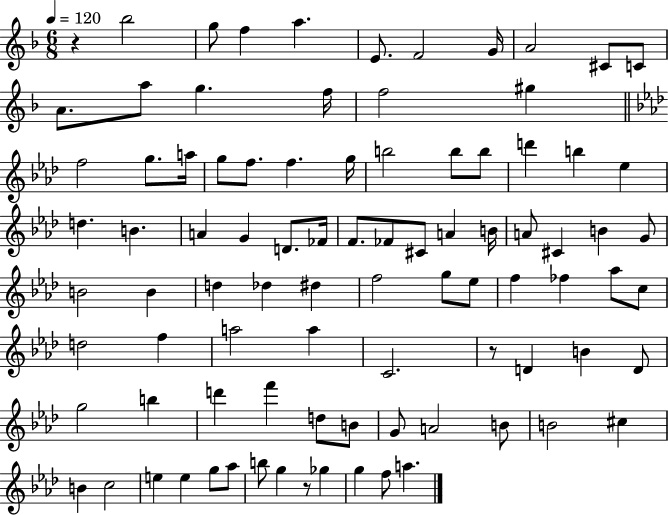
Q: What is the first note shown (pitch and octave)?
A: Bb5